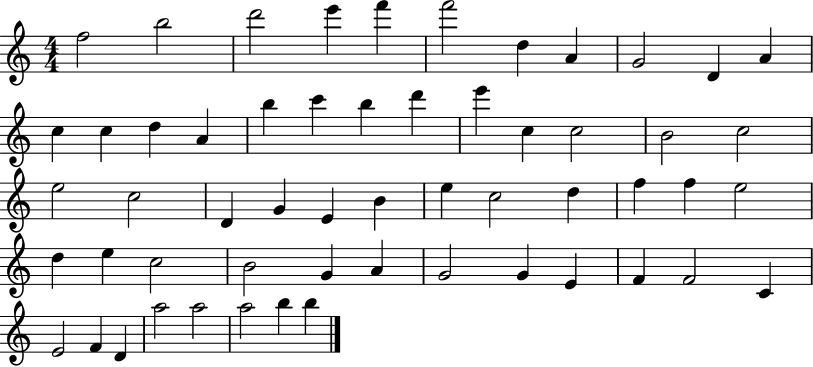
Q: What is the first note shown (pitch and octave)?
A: F5